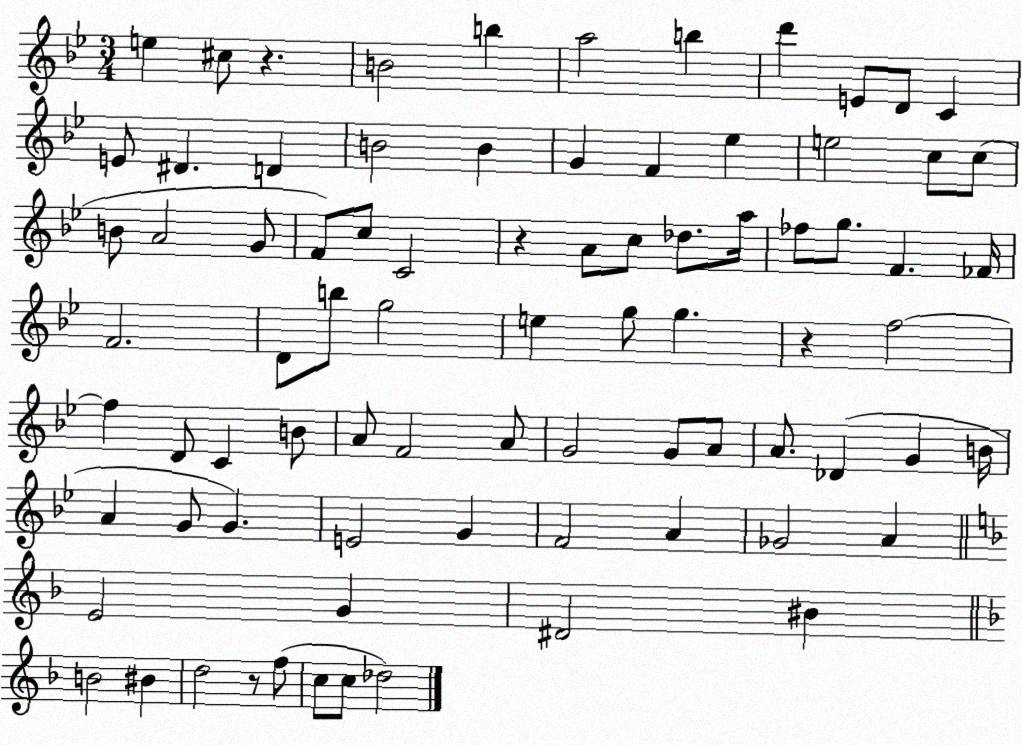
X:1
T:
M:3/4
L:1/8
K:Bb
=e2 ^c z3 | =B4 =b2 | a4 =b2 | d'2 =E D C2 |
=E ^D3 =D2 | =B4 =B2 | G2 F2 e2 | =e4 c (c |
=B A4 G | F) c C4 | z2 A c _d3/2 a/2 | _f g3/2 =F3 _F/2 |
F6 | D =b g4 | =e2 g g3 | z2 f4- |
f2 D C2 =B | A F4 A | G4 G A | A3/2 (_D2 G2 =B/2 |
A2 G G3) | =E4 G2 | F4 A2 | _G4 A2 ||
K:F
E4 G2 | ^D4 ^B2 ||
K:F
=B4 ^B2 | d4 z (f | c c _d4) |]